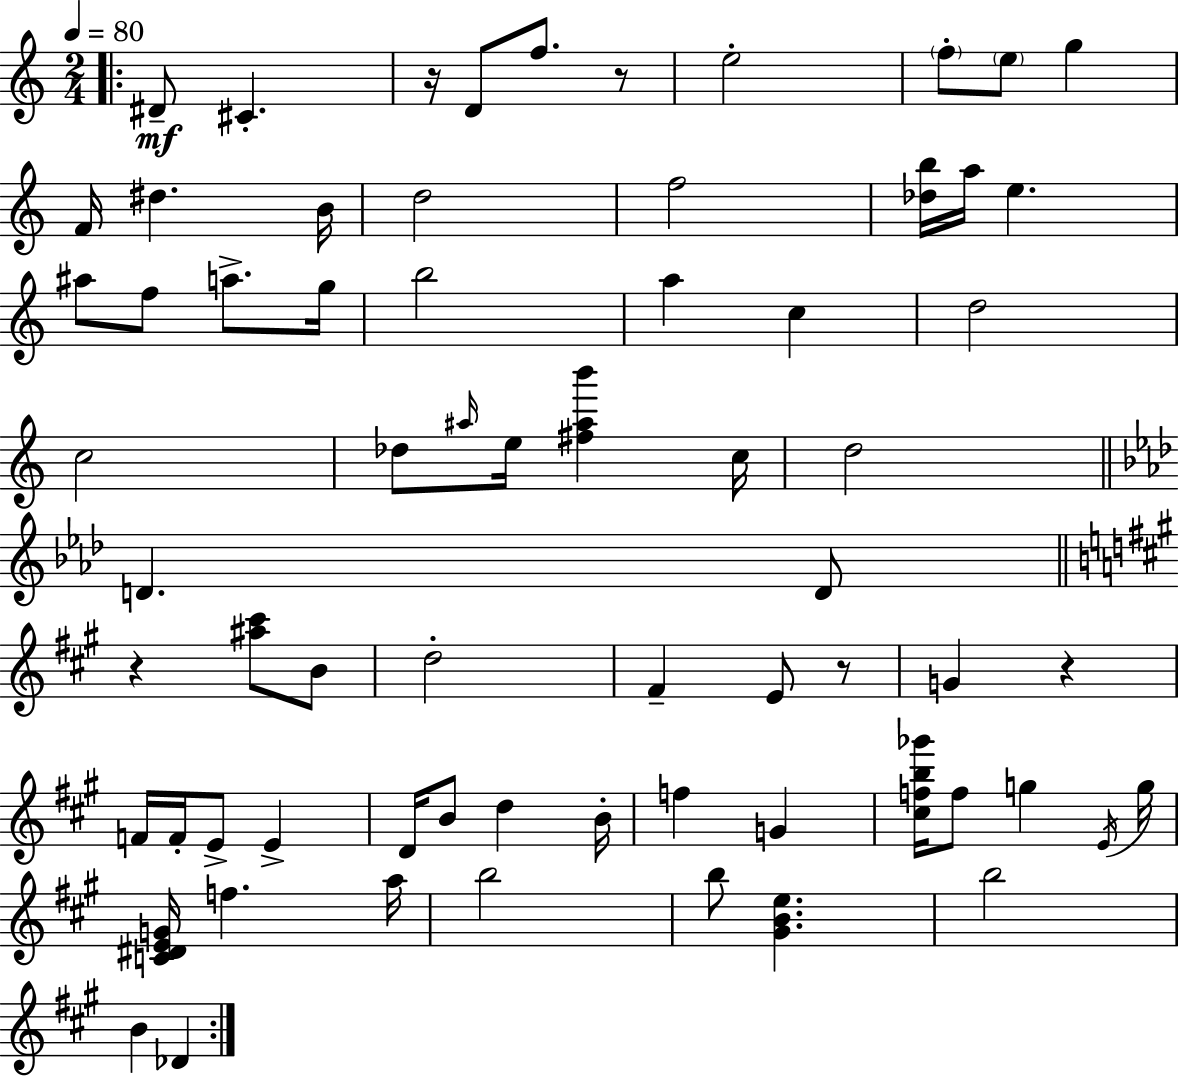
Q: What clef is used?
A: treble